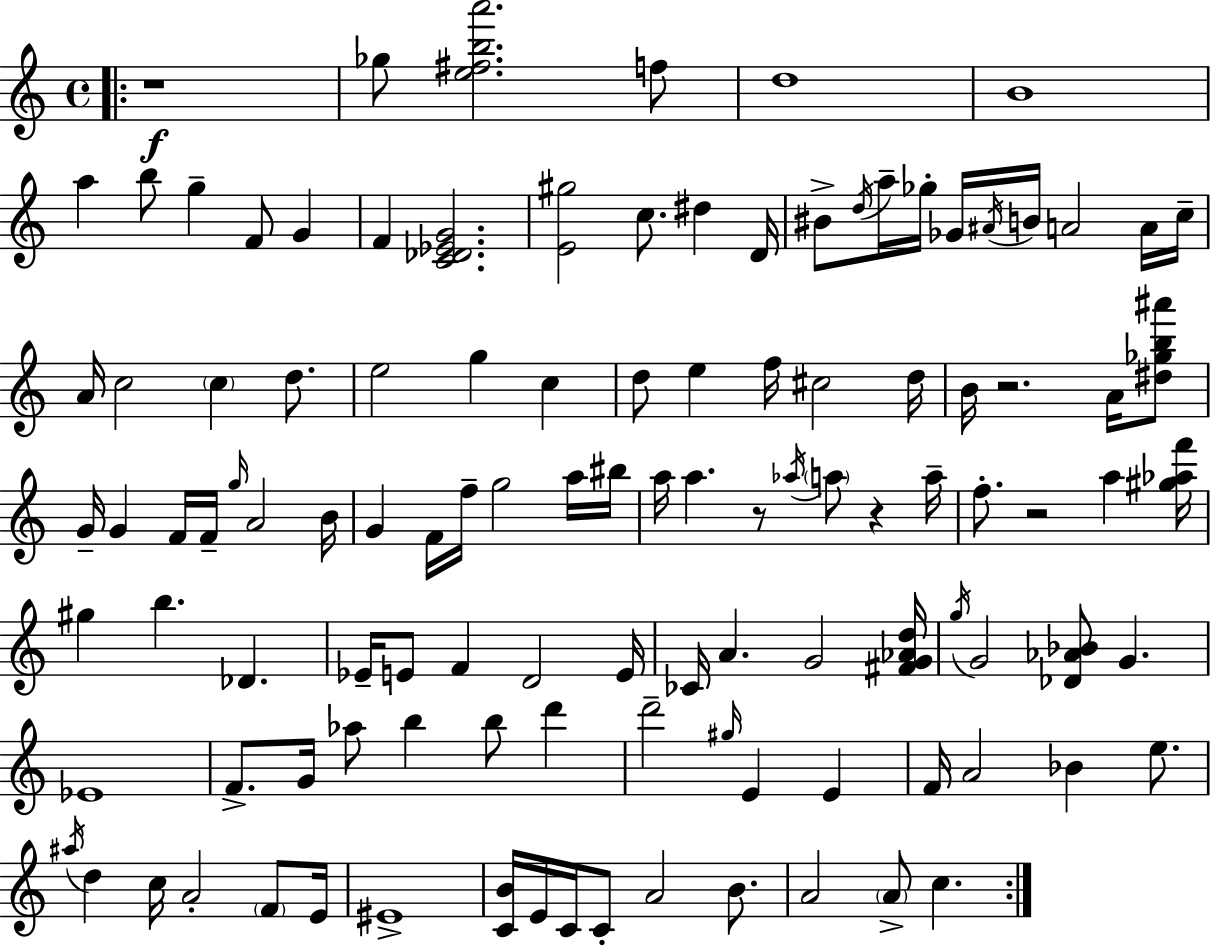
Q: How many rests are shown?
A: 5